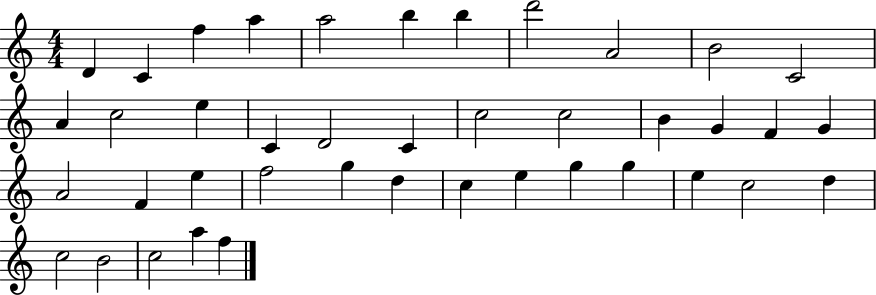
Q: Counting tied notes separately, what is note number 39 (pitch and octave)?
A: C5